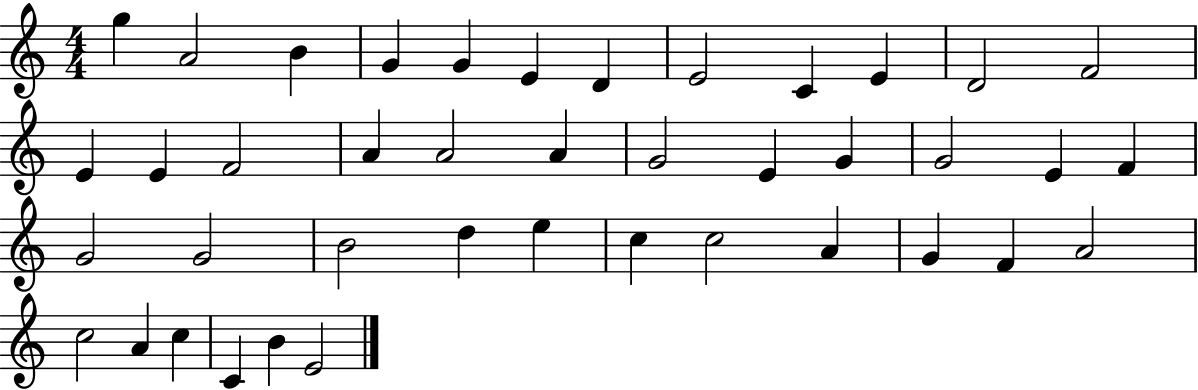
{
  \clef treble
  \numericTimeSignature
  \time 4/4
  \key c \major
  g''4 a'2 b'4 | g'4 g'4 e'4 d'4 | e'2 c'4 e'4 | d'2 f'2 | \break e'4 e'4 f'2 | a'4 a'2 a'4 | g'2 e'4 g'4 | g'2 e'4 f'4 | \break g'2 g'2 | b'2 d''4 e''4 | c''4 c''2 a'4 | g'4 f'4 a'2 | \break c''2 a'4 c''4 | c'4 b'4 e'2 | \bar "|."
}